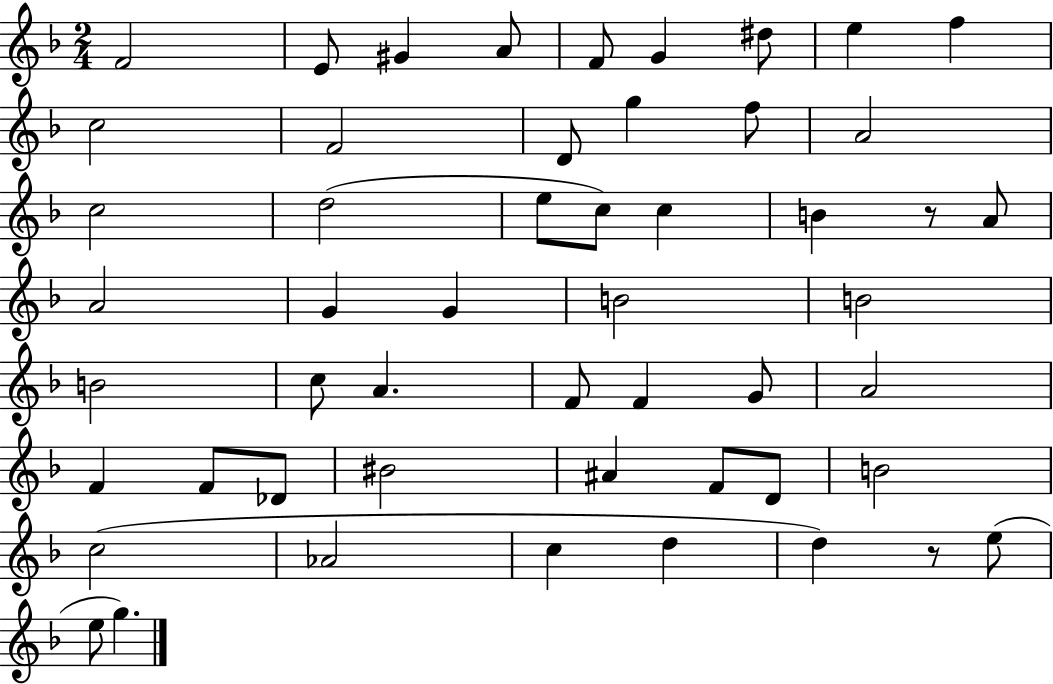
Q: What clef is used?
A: treble